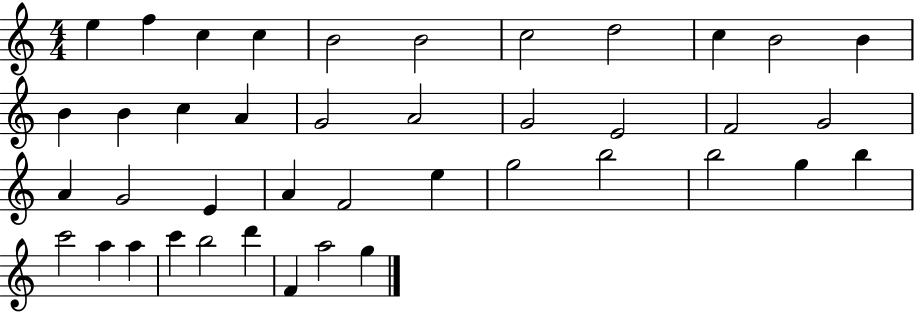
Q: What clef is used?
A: treble